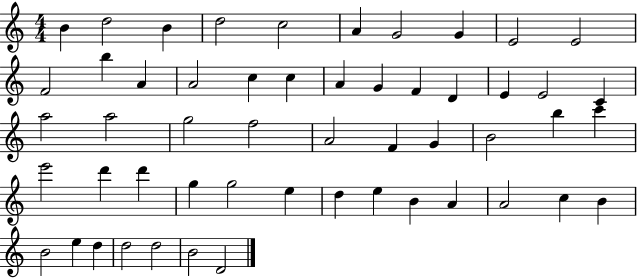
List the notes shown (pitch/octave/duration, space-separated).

B4/q D5/h B4/q D5/h C5/h A4/q G4/h G4/q E4/h E4/h F4/h B5/q A4/q A4/h C5/q C5/q A4/q G4/q F4/q D4/q E4/q E4/h C4/q A5/h A5/h G5/h F5/h A4/h F4/q G4/q B4/h B5/q C6/q E6/h D6/q D6/q G5/q G5/h E5/q D5/q E5/q B4/q A4/q A4/h C5/q B4/q B4/h E5/q D5/q D5/h D5/h B4/h D4/h